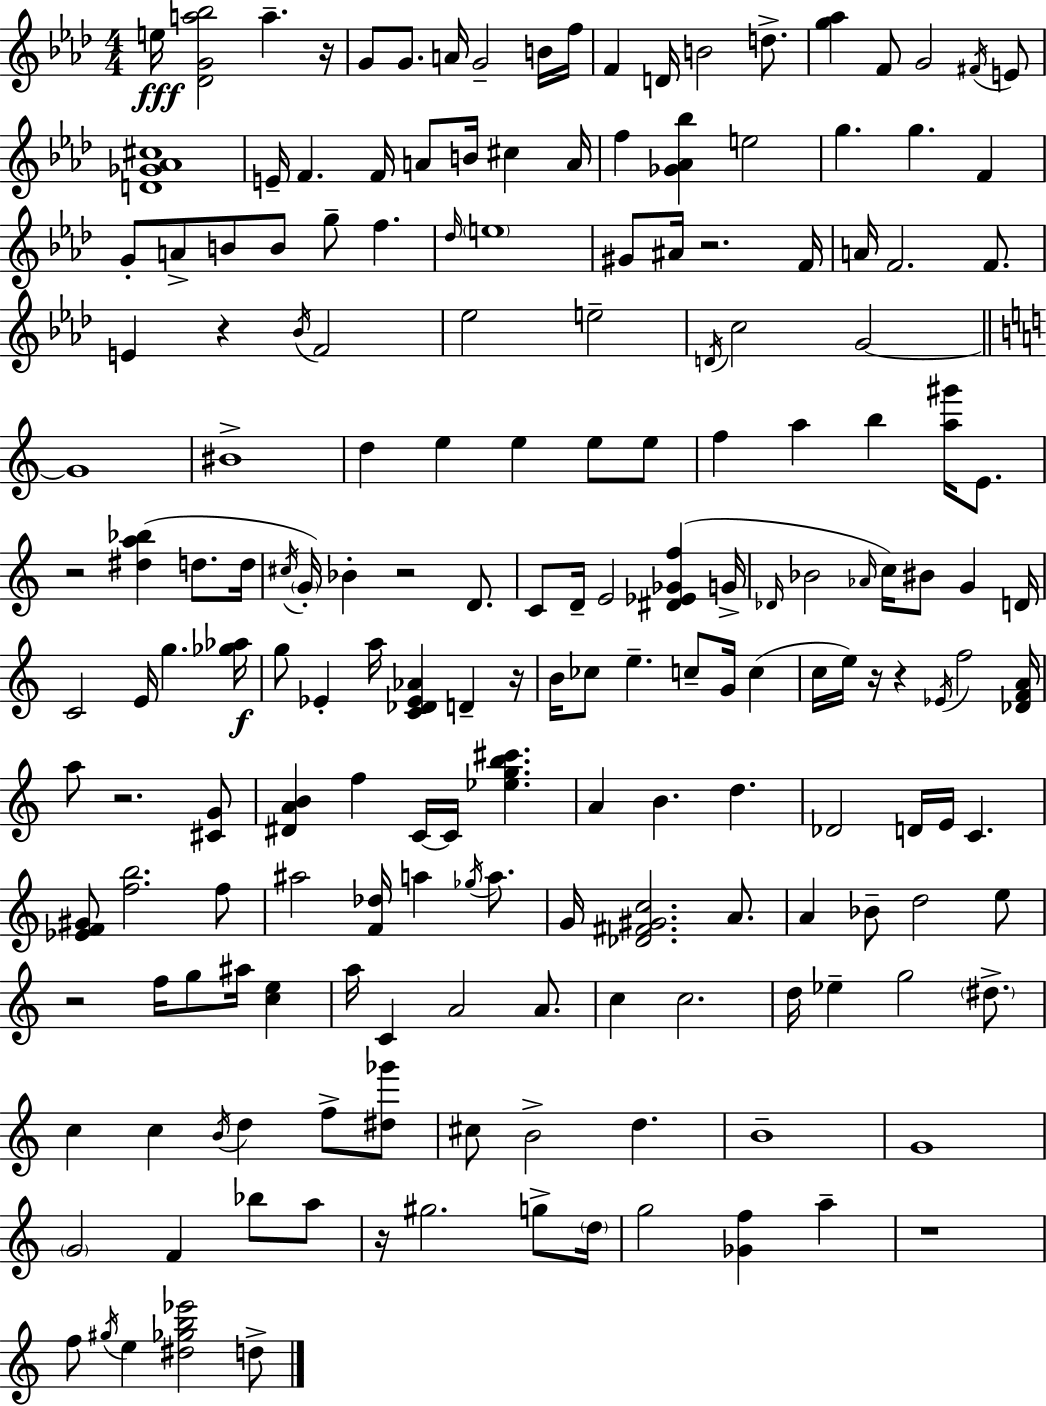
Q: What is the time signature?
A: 4/4